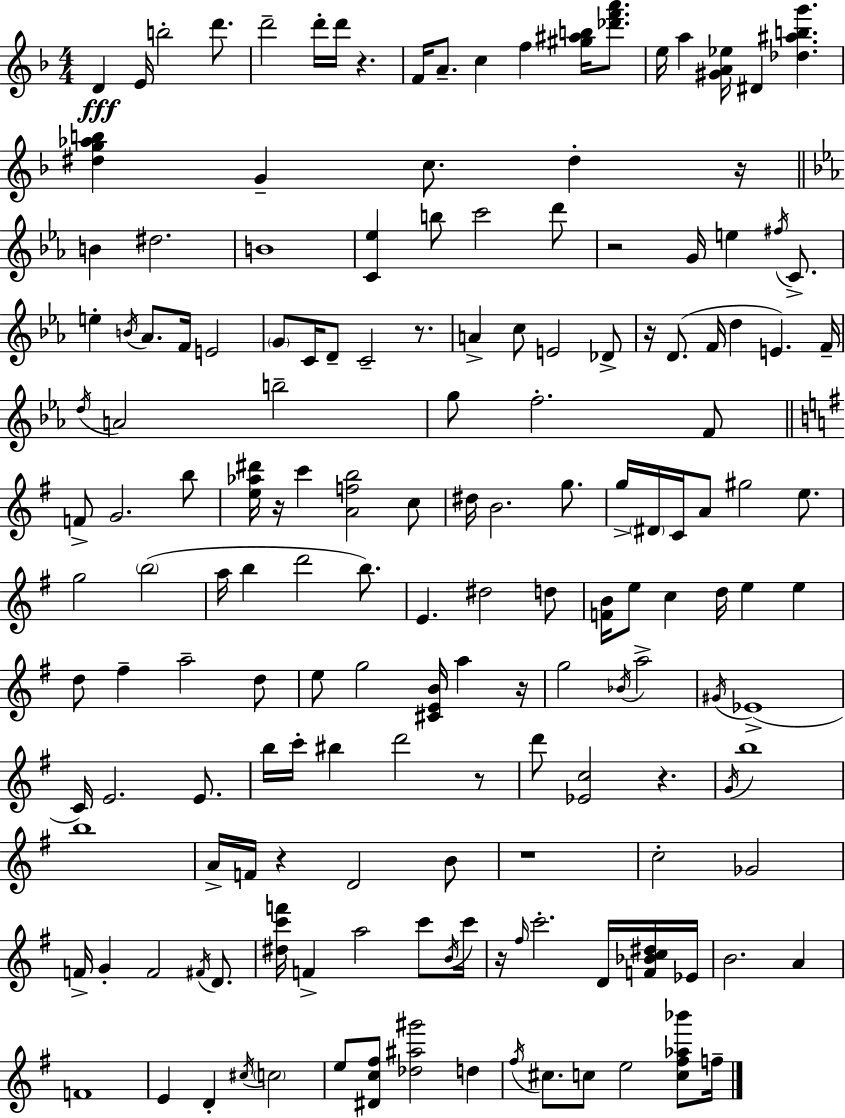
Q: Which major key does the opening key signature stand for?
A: F major